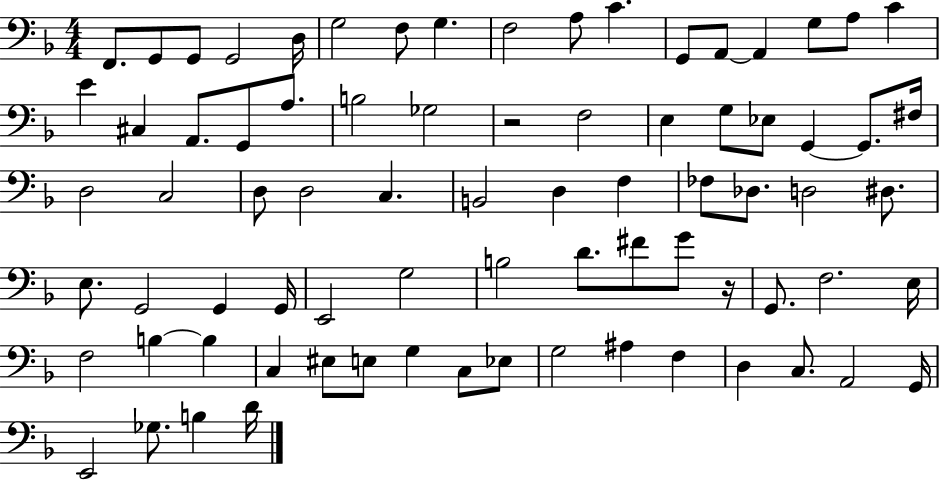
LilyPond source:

{
  \clef bass
  \numericTimeSignature
  \time 4/4
  \key f \major
  f,8. g,8 g,8 g,2 d16 | g2 f8 g4. | f2 a8 c'4. | g,8 a,8~ a,4 g8 a8 c'4 | \break e'4 cis4 a,8. g,8 a8. | b2 ges2 | r2 f2 | e4 g8 ees8 g,4~ g,8. fis16 | \break d2 c2 | d8 d2 c4. | b,2 d4 f4 | fes8 des8. d2 dis8. | \break e8. g,2 g,4 g,16 | e,2 g2 | b2 d'8. fis'8 g'8 r16 | g,8. f2. e16 | \break f2 b4~ b4 | c4 eis8 e8 g4 c8 ees8 | g2 ais4 f4 | d4 c8. a,2 g,16 | \break e,2 ges8. b4 d'16 | \bar "|."
}